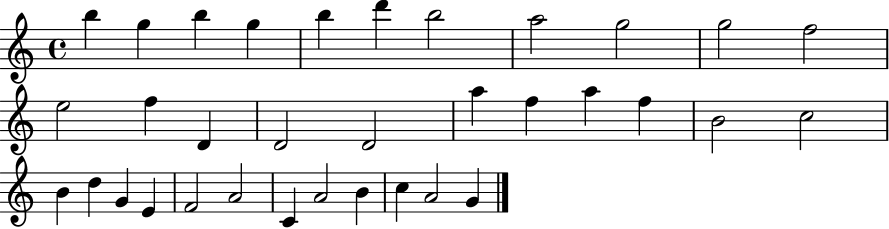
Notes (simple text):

B5/q G5/q B5/q G5/q B5/q D6/q B5/h A5/h G5/h G5/h F5/h E5/h F5/q D4/q D4/h D4/h A5/q F5/q A5/q F5/q B4/h C5/h B4/q D5/q G4/q E4/q F4/h A4/h C4/q A4/h B4/q C5/q A4/h G4/q